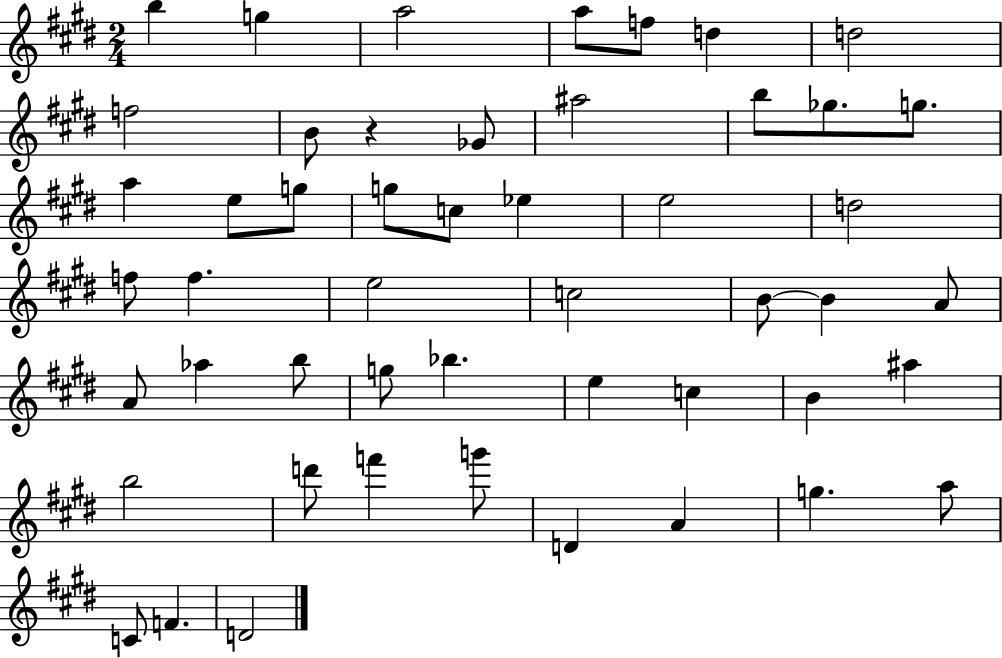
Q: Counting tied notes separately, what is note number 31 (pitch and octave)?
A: Ab5